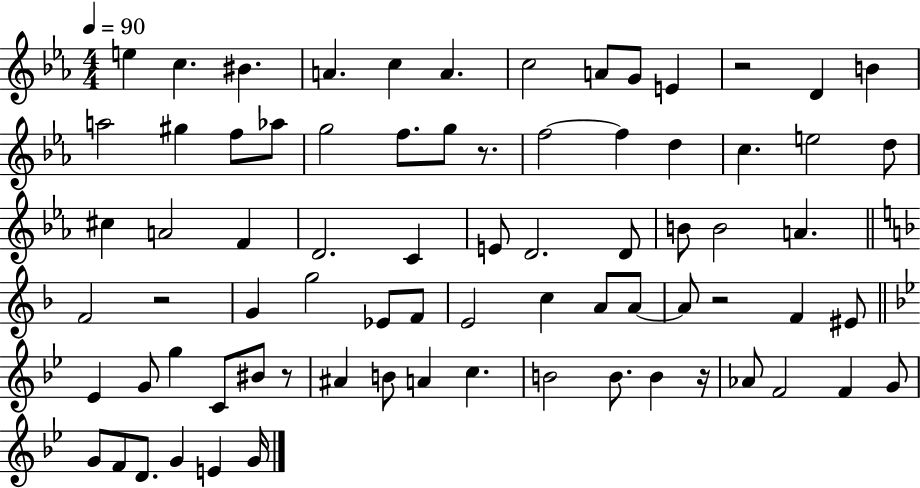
E5/q C5/q. B#4/q. A4/q. C5/q A4/q. C5/h A4/e G4/e E4/q R/h D4/q B4/q A5/h G#5/q F5/e Ab5/e G5/h F5/e. G5/e R/e. F5/h F5/q D5/q C5/q. E5/h D5/e C#5/q A4/h F4/q D4/h. C4/q E4/e D4/h. D4/e B4/e B4/h A4/q. F4/h R/h G4/q G5/h Eb4/e F4/e E4/h C5/q A4/e A4/e A4/e R/h F4/q E#4/e Eb4/q G4/e G5/q C4/e B#4/e R/e A#4/q B4/e A4/q C5/q. B4/h B4/e. B4/q R/s Ab4/e F4/h F4/q G4/e G4/e F4/e D4/e. G4/q E4/q G4/s